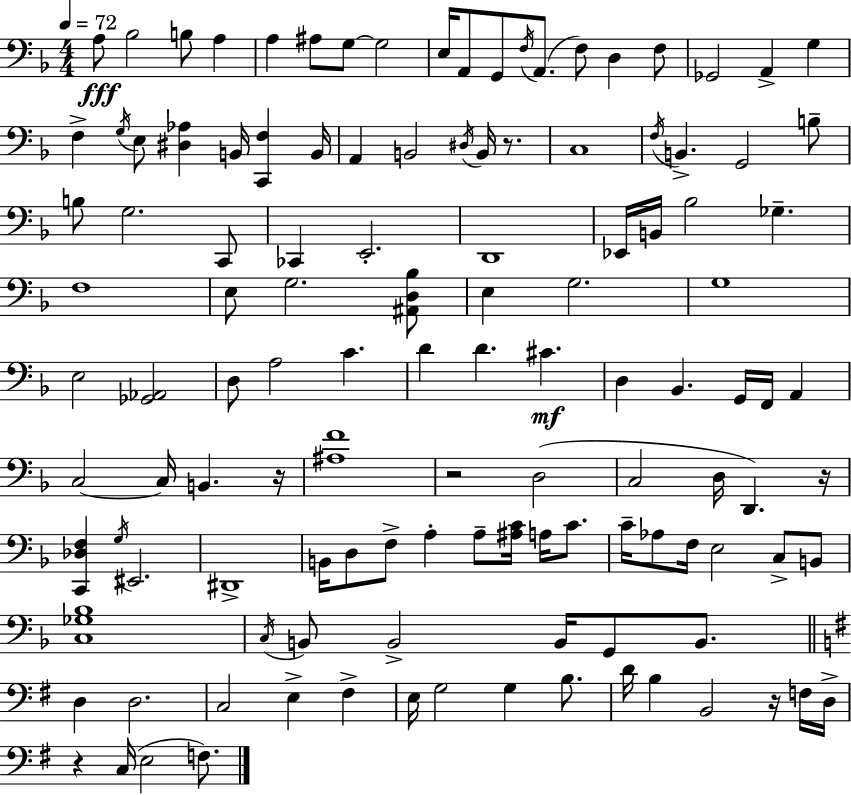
A3/e Bb3/h B3/e A3/q A3/q A#3/e G3/e G3/h E3/s A2/e G2/e {F3/s} A2/e. F3/e D3/q F3/e Gb2/h A2/q G3/q F3/q {G3/s} E3/e [D#3,Ab3]/q B2/s [C2,F3]/q B2/s A2/q B2/h {D#3/s} B2/s R/e. C3/w {F3/s} B2/q. G2/h B3/e B3/e G3/h. C2/e Cb2/q E2/h. D2/w Eb2/s B2/s Bb3/h Gb3/q. F3/w E3/e G3/h. [A#2,D3,Bb3]/e E3/q G3/h. G3/w E3/h [Gb2,Ab2]/h D3/e A3/h C4/q. D4/q D4/q. C#4/q. D3/q Bb2/q. G2/s F2/s A2/q C3/h C3/s B2/q. R/s [A#3,F4]/w R/h D3/h C3/h D3/s D2/q. R/s [C2,Db3,F3]/q {G3/s} E#2/h. D#2/w B2/s D3/e F3/e A3/q A3/e [A#3,C4]/s A3/s C4/e. C4/s Ab3/e F3/s E3/h C3/e B2/e [C3,Gb3,Bb3]/w {C3/s} B2/e B2/h B2/s G2/e B2/e. D3/q D3/h. C3/h E3/q F#3/q E3/s G3/h G3/q B3/e. D4/s B3/q B2/h R/s F3/s D3/s R/q C3/s E3/h F3/e.